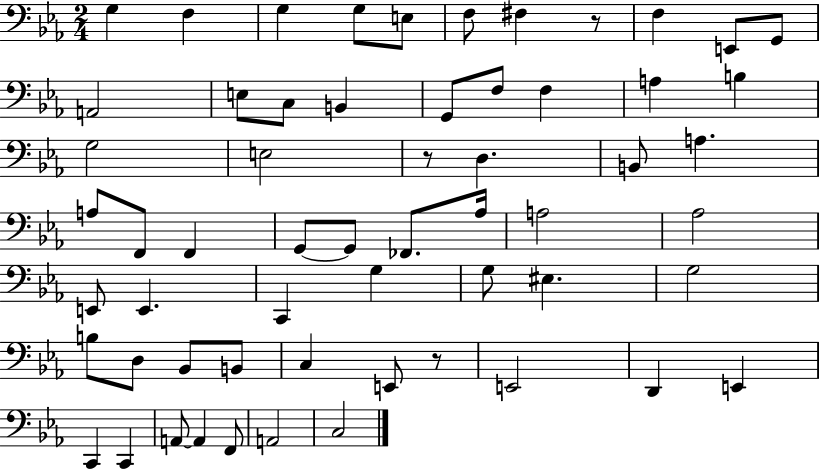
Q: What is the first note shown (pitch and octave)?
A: G3